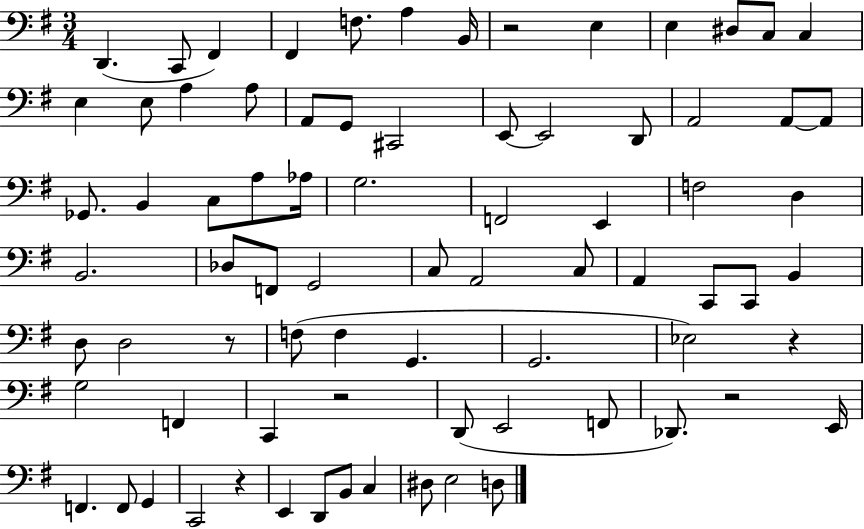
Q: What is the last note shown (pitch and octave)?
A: D3